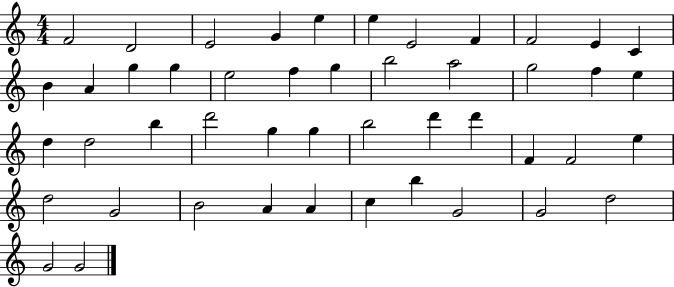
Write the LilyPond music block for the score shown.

{
  \clef treble
  \numericTimeSignature
  \time 4/4
  \key c \major
  f'2 d'2 | e'2 g'4 e''4 | e''4 e'2 f'4 | f'2 e'4 c'4 | \break b'4 a'4 g''4 g''4 | e''2 f''4 g''4 | b''2 a''2 | g''2 f''4 e''4 | \break d''4 d''2 b''4 | d'''2 g''4 g''4 | b''2 d'''4 d'''4 | f'4 f'2 e''4 | \break d''2 g'2 | b'2 a'4 a'4 | c''4 b''4 g'2 | g'2 d''2 | \break g'2 g'2 | \bar "|."
}